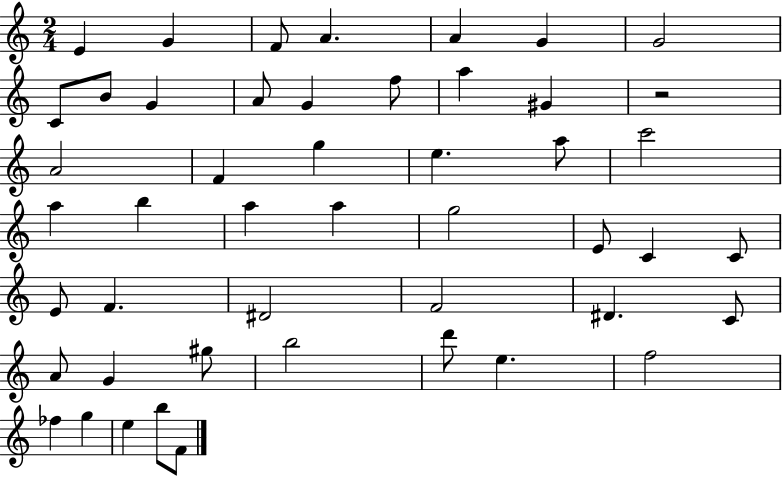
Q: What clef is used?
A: treble